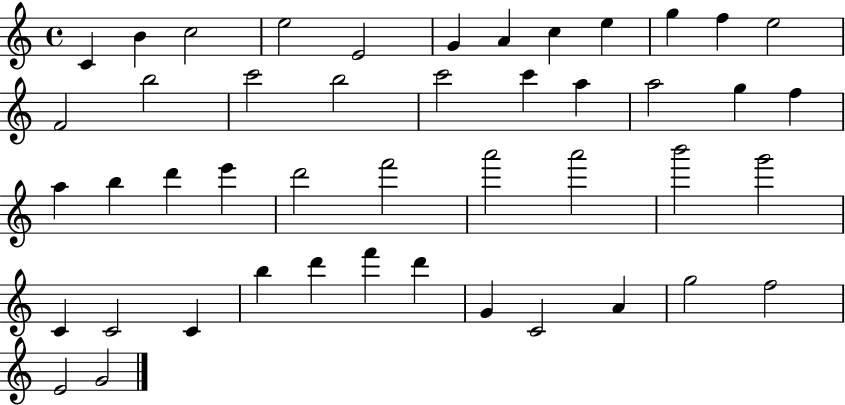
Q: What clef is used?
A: treble